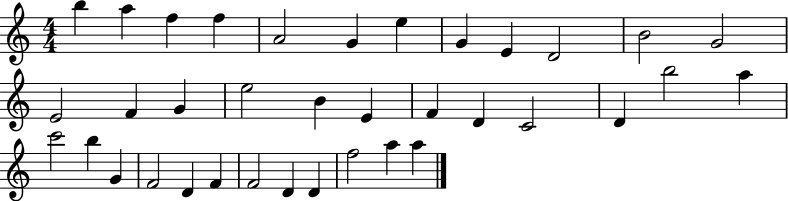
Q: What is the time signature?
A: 4/4